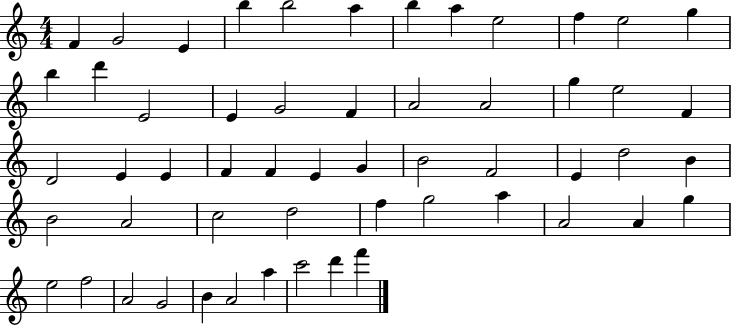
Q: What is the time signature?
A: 4/4